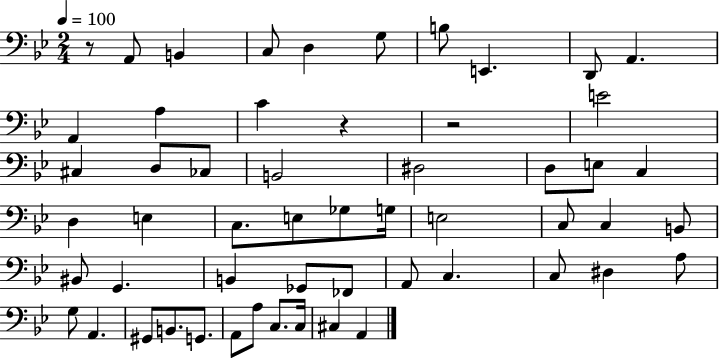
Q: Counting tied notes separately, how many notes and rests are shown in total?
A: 55